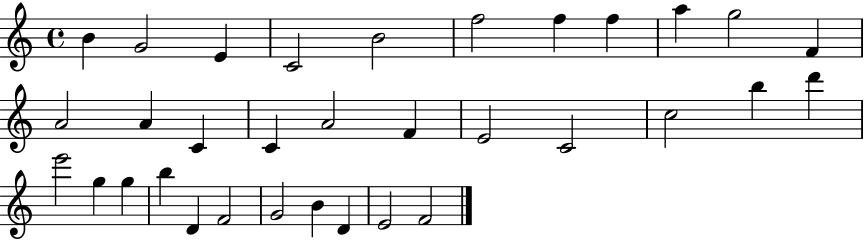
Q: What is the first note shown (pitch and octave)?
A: B4